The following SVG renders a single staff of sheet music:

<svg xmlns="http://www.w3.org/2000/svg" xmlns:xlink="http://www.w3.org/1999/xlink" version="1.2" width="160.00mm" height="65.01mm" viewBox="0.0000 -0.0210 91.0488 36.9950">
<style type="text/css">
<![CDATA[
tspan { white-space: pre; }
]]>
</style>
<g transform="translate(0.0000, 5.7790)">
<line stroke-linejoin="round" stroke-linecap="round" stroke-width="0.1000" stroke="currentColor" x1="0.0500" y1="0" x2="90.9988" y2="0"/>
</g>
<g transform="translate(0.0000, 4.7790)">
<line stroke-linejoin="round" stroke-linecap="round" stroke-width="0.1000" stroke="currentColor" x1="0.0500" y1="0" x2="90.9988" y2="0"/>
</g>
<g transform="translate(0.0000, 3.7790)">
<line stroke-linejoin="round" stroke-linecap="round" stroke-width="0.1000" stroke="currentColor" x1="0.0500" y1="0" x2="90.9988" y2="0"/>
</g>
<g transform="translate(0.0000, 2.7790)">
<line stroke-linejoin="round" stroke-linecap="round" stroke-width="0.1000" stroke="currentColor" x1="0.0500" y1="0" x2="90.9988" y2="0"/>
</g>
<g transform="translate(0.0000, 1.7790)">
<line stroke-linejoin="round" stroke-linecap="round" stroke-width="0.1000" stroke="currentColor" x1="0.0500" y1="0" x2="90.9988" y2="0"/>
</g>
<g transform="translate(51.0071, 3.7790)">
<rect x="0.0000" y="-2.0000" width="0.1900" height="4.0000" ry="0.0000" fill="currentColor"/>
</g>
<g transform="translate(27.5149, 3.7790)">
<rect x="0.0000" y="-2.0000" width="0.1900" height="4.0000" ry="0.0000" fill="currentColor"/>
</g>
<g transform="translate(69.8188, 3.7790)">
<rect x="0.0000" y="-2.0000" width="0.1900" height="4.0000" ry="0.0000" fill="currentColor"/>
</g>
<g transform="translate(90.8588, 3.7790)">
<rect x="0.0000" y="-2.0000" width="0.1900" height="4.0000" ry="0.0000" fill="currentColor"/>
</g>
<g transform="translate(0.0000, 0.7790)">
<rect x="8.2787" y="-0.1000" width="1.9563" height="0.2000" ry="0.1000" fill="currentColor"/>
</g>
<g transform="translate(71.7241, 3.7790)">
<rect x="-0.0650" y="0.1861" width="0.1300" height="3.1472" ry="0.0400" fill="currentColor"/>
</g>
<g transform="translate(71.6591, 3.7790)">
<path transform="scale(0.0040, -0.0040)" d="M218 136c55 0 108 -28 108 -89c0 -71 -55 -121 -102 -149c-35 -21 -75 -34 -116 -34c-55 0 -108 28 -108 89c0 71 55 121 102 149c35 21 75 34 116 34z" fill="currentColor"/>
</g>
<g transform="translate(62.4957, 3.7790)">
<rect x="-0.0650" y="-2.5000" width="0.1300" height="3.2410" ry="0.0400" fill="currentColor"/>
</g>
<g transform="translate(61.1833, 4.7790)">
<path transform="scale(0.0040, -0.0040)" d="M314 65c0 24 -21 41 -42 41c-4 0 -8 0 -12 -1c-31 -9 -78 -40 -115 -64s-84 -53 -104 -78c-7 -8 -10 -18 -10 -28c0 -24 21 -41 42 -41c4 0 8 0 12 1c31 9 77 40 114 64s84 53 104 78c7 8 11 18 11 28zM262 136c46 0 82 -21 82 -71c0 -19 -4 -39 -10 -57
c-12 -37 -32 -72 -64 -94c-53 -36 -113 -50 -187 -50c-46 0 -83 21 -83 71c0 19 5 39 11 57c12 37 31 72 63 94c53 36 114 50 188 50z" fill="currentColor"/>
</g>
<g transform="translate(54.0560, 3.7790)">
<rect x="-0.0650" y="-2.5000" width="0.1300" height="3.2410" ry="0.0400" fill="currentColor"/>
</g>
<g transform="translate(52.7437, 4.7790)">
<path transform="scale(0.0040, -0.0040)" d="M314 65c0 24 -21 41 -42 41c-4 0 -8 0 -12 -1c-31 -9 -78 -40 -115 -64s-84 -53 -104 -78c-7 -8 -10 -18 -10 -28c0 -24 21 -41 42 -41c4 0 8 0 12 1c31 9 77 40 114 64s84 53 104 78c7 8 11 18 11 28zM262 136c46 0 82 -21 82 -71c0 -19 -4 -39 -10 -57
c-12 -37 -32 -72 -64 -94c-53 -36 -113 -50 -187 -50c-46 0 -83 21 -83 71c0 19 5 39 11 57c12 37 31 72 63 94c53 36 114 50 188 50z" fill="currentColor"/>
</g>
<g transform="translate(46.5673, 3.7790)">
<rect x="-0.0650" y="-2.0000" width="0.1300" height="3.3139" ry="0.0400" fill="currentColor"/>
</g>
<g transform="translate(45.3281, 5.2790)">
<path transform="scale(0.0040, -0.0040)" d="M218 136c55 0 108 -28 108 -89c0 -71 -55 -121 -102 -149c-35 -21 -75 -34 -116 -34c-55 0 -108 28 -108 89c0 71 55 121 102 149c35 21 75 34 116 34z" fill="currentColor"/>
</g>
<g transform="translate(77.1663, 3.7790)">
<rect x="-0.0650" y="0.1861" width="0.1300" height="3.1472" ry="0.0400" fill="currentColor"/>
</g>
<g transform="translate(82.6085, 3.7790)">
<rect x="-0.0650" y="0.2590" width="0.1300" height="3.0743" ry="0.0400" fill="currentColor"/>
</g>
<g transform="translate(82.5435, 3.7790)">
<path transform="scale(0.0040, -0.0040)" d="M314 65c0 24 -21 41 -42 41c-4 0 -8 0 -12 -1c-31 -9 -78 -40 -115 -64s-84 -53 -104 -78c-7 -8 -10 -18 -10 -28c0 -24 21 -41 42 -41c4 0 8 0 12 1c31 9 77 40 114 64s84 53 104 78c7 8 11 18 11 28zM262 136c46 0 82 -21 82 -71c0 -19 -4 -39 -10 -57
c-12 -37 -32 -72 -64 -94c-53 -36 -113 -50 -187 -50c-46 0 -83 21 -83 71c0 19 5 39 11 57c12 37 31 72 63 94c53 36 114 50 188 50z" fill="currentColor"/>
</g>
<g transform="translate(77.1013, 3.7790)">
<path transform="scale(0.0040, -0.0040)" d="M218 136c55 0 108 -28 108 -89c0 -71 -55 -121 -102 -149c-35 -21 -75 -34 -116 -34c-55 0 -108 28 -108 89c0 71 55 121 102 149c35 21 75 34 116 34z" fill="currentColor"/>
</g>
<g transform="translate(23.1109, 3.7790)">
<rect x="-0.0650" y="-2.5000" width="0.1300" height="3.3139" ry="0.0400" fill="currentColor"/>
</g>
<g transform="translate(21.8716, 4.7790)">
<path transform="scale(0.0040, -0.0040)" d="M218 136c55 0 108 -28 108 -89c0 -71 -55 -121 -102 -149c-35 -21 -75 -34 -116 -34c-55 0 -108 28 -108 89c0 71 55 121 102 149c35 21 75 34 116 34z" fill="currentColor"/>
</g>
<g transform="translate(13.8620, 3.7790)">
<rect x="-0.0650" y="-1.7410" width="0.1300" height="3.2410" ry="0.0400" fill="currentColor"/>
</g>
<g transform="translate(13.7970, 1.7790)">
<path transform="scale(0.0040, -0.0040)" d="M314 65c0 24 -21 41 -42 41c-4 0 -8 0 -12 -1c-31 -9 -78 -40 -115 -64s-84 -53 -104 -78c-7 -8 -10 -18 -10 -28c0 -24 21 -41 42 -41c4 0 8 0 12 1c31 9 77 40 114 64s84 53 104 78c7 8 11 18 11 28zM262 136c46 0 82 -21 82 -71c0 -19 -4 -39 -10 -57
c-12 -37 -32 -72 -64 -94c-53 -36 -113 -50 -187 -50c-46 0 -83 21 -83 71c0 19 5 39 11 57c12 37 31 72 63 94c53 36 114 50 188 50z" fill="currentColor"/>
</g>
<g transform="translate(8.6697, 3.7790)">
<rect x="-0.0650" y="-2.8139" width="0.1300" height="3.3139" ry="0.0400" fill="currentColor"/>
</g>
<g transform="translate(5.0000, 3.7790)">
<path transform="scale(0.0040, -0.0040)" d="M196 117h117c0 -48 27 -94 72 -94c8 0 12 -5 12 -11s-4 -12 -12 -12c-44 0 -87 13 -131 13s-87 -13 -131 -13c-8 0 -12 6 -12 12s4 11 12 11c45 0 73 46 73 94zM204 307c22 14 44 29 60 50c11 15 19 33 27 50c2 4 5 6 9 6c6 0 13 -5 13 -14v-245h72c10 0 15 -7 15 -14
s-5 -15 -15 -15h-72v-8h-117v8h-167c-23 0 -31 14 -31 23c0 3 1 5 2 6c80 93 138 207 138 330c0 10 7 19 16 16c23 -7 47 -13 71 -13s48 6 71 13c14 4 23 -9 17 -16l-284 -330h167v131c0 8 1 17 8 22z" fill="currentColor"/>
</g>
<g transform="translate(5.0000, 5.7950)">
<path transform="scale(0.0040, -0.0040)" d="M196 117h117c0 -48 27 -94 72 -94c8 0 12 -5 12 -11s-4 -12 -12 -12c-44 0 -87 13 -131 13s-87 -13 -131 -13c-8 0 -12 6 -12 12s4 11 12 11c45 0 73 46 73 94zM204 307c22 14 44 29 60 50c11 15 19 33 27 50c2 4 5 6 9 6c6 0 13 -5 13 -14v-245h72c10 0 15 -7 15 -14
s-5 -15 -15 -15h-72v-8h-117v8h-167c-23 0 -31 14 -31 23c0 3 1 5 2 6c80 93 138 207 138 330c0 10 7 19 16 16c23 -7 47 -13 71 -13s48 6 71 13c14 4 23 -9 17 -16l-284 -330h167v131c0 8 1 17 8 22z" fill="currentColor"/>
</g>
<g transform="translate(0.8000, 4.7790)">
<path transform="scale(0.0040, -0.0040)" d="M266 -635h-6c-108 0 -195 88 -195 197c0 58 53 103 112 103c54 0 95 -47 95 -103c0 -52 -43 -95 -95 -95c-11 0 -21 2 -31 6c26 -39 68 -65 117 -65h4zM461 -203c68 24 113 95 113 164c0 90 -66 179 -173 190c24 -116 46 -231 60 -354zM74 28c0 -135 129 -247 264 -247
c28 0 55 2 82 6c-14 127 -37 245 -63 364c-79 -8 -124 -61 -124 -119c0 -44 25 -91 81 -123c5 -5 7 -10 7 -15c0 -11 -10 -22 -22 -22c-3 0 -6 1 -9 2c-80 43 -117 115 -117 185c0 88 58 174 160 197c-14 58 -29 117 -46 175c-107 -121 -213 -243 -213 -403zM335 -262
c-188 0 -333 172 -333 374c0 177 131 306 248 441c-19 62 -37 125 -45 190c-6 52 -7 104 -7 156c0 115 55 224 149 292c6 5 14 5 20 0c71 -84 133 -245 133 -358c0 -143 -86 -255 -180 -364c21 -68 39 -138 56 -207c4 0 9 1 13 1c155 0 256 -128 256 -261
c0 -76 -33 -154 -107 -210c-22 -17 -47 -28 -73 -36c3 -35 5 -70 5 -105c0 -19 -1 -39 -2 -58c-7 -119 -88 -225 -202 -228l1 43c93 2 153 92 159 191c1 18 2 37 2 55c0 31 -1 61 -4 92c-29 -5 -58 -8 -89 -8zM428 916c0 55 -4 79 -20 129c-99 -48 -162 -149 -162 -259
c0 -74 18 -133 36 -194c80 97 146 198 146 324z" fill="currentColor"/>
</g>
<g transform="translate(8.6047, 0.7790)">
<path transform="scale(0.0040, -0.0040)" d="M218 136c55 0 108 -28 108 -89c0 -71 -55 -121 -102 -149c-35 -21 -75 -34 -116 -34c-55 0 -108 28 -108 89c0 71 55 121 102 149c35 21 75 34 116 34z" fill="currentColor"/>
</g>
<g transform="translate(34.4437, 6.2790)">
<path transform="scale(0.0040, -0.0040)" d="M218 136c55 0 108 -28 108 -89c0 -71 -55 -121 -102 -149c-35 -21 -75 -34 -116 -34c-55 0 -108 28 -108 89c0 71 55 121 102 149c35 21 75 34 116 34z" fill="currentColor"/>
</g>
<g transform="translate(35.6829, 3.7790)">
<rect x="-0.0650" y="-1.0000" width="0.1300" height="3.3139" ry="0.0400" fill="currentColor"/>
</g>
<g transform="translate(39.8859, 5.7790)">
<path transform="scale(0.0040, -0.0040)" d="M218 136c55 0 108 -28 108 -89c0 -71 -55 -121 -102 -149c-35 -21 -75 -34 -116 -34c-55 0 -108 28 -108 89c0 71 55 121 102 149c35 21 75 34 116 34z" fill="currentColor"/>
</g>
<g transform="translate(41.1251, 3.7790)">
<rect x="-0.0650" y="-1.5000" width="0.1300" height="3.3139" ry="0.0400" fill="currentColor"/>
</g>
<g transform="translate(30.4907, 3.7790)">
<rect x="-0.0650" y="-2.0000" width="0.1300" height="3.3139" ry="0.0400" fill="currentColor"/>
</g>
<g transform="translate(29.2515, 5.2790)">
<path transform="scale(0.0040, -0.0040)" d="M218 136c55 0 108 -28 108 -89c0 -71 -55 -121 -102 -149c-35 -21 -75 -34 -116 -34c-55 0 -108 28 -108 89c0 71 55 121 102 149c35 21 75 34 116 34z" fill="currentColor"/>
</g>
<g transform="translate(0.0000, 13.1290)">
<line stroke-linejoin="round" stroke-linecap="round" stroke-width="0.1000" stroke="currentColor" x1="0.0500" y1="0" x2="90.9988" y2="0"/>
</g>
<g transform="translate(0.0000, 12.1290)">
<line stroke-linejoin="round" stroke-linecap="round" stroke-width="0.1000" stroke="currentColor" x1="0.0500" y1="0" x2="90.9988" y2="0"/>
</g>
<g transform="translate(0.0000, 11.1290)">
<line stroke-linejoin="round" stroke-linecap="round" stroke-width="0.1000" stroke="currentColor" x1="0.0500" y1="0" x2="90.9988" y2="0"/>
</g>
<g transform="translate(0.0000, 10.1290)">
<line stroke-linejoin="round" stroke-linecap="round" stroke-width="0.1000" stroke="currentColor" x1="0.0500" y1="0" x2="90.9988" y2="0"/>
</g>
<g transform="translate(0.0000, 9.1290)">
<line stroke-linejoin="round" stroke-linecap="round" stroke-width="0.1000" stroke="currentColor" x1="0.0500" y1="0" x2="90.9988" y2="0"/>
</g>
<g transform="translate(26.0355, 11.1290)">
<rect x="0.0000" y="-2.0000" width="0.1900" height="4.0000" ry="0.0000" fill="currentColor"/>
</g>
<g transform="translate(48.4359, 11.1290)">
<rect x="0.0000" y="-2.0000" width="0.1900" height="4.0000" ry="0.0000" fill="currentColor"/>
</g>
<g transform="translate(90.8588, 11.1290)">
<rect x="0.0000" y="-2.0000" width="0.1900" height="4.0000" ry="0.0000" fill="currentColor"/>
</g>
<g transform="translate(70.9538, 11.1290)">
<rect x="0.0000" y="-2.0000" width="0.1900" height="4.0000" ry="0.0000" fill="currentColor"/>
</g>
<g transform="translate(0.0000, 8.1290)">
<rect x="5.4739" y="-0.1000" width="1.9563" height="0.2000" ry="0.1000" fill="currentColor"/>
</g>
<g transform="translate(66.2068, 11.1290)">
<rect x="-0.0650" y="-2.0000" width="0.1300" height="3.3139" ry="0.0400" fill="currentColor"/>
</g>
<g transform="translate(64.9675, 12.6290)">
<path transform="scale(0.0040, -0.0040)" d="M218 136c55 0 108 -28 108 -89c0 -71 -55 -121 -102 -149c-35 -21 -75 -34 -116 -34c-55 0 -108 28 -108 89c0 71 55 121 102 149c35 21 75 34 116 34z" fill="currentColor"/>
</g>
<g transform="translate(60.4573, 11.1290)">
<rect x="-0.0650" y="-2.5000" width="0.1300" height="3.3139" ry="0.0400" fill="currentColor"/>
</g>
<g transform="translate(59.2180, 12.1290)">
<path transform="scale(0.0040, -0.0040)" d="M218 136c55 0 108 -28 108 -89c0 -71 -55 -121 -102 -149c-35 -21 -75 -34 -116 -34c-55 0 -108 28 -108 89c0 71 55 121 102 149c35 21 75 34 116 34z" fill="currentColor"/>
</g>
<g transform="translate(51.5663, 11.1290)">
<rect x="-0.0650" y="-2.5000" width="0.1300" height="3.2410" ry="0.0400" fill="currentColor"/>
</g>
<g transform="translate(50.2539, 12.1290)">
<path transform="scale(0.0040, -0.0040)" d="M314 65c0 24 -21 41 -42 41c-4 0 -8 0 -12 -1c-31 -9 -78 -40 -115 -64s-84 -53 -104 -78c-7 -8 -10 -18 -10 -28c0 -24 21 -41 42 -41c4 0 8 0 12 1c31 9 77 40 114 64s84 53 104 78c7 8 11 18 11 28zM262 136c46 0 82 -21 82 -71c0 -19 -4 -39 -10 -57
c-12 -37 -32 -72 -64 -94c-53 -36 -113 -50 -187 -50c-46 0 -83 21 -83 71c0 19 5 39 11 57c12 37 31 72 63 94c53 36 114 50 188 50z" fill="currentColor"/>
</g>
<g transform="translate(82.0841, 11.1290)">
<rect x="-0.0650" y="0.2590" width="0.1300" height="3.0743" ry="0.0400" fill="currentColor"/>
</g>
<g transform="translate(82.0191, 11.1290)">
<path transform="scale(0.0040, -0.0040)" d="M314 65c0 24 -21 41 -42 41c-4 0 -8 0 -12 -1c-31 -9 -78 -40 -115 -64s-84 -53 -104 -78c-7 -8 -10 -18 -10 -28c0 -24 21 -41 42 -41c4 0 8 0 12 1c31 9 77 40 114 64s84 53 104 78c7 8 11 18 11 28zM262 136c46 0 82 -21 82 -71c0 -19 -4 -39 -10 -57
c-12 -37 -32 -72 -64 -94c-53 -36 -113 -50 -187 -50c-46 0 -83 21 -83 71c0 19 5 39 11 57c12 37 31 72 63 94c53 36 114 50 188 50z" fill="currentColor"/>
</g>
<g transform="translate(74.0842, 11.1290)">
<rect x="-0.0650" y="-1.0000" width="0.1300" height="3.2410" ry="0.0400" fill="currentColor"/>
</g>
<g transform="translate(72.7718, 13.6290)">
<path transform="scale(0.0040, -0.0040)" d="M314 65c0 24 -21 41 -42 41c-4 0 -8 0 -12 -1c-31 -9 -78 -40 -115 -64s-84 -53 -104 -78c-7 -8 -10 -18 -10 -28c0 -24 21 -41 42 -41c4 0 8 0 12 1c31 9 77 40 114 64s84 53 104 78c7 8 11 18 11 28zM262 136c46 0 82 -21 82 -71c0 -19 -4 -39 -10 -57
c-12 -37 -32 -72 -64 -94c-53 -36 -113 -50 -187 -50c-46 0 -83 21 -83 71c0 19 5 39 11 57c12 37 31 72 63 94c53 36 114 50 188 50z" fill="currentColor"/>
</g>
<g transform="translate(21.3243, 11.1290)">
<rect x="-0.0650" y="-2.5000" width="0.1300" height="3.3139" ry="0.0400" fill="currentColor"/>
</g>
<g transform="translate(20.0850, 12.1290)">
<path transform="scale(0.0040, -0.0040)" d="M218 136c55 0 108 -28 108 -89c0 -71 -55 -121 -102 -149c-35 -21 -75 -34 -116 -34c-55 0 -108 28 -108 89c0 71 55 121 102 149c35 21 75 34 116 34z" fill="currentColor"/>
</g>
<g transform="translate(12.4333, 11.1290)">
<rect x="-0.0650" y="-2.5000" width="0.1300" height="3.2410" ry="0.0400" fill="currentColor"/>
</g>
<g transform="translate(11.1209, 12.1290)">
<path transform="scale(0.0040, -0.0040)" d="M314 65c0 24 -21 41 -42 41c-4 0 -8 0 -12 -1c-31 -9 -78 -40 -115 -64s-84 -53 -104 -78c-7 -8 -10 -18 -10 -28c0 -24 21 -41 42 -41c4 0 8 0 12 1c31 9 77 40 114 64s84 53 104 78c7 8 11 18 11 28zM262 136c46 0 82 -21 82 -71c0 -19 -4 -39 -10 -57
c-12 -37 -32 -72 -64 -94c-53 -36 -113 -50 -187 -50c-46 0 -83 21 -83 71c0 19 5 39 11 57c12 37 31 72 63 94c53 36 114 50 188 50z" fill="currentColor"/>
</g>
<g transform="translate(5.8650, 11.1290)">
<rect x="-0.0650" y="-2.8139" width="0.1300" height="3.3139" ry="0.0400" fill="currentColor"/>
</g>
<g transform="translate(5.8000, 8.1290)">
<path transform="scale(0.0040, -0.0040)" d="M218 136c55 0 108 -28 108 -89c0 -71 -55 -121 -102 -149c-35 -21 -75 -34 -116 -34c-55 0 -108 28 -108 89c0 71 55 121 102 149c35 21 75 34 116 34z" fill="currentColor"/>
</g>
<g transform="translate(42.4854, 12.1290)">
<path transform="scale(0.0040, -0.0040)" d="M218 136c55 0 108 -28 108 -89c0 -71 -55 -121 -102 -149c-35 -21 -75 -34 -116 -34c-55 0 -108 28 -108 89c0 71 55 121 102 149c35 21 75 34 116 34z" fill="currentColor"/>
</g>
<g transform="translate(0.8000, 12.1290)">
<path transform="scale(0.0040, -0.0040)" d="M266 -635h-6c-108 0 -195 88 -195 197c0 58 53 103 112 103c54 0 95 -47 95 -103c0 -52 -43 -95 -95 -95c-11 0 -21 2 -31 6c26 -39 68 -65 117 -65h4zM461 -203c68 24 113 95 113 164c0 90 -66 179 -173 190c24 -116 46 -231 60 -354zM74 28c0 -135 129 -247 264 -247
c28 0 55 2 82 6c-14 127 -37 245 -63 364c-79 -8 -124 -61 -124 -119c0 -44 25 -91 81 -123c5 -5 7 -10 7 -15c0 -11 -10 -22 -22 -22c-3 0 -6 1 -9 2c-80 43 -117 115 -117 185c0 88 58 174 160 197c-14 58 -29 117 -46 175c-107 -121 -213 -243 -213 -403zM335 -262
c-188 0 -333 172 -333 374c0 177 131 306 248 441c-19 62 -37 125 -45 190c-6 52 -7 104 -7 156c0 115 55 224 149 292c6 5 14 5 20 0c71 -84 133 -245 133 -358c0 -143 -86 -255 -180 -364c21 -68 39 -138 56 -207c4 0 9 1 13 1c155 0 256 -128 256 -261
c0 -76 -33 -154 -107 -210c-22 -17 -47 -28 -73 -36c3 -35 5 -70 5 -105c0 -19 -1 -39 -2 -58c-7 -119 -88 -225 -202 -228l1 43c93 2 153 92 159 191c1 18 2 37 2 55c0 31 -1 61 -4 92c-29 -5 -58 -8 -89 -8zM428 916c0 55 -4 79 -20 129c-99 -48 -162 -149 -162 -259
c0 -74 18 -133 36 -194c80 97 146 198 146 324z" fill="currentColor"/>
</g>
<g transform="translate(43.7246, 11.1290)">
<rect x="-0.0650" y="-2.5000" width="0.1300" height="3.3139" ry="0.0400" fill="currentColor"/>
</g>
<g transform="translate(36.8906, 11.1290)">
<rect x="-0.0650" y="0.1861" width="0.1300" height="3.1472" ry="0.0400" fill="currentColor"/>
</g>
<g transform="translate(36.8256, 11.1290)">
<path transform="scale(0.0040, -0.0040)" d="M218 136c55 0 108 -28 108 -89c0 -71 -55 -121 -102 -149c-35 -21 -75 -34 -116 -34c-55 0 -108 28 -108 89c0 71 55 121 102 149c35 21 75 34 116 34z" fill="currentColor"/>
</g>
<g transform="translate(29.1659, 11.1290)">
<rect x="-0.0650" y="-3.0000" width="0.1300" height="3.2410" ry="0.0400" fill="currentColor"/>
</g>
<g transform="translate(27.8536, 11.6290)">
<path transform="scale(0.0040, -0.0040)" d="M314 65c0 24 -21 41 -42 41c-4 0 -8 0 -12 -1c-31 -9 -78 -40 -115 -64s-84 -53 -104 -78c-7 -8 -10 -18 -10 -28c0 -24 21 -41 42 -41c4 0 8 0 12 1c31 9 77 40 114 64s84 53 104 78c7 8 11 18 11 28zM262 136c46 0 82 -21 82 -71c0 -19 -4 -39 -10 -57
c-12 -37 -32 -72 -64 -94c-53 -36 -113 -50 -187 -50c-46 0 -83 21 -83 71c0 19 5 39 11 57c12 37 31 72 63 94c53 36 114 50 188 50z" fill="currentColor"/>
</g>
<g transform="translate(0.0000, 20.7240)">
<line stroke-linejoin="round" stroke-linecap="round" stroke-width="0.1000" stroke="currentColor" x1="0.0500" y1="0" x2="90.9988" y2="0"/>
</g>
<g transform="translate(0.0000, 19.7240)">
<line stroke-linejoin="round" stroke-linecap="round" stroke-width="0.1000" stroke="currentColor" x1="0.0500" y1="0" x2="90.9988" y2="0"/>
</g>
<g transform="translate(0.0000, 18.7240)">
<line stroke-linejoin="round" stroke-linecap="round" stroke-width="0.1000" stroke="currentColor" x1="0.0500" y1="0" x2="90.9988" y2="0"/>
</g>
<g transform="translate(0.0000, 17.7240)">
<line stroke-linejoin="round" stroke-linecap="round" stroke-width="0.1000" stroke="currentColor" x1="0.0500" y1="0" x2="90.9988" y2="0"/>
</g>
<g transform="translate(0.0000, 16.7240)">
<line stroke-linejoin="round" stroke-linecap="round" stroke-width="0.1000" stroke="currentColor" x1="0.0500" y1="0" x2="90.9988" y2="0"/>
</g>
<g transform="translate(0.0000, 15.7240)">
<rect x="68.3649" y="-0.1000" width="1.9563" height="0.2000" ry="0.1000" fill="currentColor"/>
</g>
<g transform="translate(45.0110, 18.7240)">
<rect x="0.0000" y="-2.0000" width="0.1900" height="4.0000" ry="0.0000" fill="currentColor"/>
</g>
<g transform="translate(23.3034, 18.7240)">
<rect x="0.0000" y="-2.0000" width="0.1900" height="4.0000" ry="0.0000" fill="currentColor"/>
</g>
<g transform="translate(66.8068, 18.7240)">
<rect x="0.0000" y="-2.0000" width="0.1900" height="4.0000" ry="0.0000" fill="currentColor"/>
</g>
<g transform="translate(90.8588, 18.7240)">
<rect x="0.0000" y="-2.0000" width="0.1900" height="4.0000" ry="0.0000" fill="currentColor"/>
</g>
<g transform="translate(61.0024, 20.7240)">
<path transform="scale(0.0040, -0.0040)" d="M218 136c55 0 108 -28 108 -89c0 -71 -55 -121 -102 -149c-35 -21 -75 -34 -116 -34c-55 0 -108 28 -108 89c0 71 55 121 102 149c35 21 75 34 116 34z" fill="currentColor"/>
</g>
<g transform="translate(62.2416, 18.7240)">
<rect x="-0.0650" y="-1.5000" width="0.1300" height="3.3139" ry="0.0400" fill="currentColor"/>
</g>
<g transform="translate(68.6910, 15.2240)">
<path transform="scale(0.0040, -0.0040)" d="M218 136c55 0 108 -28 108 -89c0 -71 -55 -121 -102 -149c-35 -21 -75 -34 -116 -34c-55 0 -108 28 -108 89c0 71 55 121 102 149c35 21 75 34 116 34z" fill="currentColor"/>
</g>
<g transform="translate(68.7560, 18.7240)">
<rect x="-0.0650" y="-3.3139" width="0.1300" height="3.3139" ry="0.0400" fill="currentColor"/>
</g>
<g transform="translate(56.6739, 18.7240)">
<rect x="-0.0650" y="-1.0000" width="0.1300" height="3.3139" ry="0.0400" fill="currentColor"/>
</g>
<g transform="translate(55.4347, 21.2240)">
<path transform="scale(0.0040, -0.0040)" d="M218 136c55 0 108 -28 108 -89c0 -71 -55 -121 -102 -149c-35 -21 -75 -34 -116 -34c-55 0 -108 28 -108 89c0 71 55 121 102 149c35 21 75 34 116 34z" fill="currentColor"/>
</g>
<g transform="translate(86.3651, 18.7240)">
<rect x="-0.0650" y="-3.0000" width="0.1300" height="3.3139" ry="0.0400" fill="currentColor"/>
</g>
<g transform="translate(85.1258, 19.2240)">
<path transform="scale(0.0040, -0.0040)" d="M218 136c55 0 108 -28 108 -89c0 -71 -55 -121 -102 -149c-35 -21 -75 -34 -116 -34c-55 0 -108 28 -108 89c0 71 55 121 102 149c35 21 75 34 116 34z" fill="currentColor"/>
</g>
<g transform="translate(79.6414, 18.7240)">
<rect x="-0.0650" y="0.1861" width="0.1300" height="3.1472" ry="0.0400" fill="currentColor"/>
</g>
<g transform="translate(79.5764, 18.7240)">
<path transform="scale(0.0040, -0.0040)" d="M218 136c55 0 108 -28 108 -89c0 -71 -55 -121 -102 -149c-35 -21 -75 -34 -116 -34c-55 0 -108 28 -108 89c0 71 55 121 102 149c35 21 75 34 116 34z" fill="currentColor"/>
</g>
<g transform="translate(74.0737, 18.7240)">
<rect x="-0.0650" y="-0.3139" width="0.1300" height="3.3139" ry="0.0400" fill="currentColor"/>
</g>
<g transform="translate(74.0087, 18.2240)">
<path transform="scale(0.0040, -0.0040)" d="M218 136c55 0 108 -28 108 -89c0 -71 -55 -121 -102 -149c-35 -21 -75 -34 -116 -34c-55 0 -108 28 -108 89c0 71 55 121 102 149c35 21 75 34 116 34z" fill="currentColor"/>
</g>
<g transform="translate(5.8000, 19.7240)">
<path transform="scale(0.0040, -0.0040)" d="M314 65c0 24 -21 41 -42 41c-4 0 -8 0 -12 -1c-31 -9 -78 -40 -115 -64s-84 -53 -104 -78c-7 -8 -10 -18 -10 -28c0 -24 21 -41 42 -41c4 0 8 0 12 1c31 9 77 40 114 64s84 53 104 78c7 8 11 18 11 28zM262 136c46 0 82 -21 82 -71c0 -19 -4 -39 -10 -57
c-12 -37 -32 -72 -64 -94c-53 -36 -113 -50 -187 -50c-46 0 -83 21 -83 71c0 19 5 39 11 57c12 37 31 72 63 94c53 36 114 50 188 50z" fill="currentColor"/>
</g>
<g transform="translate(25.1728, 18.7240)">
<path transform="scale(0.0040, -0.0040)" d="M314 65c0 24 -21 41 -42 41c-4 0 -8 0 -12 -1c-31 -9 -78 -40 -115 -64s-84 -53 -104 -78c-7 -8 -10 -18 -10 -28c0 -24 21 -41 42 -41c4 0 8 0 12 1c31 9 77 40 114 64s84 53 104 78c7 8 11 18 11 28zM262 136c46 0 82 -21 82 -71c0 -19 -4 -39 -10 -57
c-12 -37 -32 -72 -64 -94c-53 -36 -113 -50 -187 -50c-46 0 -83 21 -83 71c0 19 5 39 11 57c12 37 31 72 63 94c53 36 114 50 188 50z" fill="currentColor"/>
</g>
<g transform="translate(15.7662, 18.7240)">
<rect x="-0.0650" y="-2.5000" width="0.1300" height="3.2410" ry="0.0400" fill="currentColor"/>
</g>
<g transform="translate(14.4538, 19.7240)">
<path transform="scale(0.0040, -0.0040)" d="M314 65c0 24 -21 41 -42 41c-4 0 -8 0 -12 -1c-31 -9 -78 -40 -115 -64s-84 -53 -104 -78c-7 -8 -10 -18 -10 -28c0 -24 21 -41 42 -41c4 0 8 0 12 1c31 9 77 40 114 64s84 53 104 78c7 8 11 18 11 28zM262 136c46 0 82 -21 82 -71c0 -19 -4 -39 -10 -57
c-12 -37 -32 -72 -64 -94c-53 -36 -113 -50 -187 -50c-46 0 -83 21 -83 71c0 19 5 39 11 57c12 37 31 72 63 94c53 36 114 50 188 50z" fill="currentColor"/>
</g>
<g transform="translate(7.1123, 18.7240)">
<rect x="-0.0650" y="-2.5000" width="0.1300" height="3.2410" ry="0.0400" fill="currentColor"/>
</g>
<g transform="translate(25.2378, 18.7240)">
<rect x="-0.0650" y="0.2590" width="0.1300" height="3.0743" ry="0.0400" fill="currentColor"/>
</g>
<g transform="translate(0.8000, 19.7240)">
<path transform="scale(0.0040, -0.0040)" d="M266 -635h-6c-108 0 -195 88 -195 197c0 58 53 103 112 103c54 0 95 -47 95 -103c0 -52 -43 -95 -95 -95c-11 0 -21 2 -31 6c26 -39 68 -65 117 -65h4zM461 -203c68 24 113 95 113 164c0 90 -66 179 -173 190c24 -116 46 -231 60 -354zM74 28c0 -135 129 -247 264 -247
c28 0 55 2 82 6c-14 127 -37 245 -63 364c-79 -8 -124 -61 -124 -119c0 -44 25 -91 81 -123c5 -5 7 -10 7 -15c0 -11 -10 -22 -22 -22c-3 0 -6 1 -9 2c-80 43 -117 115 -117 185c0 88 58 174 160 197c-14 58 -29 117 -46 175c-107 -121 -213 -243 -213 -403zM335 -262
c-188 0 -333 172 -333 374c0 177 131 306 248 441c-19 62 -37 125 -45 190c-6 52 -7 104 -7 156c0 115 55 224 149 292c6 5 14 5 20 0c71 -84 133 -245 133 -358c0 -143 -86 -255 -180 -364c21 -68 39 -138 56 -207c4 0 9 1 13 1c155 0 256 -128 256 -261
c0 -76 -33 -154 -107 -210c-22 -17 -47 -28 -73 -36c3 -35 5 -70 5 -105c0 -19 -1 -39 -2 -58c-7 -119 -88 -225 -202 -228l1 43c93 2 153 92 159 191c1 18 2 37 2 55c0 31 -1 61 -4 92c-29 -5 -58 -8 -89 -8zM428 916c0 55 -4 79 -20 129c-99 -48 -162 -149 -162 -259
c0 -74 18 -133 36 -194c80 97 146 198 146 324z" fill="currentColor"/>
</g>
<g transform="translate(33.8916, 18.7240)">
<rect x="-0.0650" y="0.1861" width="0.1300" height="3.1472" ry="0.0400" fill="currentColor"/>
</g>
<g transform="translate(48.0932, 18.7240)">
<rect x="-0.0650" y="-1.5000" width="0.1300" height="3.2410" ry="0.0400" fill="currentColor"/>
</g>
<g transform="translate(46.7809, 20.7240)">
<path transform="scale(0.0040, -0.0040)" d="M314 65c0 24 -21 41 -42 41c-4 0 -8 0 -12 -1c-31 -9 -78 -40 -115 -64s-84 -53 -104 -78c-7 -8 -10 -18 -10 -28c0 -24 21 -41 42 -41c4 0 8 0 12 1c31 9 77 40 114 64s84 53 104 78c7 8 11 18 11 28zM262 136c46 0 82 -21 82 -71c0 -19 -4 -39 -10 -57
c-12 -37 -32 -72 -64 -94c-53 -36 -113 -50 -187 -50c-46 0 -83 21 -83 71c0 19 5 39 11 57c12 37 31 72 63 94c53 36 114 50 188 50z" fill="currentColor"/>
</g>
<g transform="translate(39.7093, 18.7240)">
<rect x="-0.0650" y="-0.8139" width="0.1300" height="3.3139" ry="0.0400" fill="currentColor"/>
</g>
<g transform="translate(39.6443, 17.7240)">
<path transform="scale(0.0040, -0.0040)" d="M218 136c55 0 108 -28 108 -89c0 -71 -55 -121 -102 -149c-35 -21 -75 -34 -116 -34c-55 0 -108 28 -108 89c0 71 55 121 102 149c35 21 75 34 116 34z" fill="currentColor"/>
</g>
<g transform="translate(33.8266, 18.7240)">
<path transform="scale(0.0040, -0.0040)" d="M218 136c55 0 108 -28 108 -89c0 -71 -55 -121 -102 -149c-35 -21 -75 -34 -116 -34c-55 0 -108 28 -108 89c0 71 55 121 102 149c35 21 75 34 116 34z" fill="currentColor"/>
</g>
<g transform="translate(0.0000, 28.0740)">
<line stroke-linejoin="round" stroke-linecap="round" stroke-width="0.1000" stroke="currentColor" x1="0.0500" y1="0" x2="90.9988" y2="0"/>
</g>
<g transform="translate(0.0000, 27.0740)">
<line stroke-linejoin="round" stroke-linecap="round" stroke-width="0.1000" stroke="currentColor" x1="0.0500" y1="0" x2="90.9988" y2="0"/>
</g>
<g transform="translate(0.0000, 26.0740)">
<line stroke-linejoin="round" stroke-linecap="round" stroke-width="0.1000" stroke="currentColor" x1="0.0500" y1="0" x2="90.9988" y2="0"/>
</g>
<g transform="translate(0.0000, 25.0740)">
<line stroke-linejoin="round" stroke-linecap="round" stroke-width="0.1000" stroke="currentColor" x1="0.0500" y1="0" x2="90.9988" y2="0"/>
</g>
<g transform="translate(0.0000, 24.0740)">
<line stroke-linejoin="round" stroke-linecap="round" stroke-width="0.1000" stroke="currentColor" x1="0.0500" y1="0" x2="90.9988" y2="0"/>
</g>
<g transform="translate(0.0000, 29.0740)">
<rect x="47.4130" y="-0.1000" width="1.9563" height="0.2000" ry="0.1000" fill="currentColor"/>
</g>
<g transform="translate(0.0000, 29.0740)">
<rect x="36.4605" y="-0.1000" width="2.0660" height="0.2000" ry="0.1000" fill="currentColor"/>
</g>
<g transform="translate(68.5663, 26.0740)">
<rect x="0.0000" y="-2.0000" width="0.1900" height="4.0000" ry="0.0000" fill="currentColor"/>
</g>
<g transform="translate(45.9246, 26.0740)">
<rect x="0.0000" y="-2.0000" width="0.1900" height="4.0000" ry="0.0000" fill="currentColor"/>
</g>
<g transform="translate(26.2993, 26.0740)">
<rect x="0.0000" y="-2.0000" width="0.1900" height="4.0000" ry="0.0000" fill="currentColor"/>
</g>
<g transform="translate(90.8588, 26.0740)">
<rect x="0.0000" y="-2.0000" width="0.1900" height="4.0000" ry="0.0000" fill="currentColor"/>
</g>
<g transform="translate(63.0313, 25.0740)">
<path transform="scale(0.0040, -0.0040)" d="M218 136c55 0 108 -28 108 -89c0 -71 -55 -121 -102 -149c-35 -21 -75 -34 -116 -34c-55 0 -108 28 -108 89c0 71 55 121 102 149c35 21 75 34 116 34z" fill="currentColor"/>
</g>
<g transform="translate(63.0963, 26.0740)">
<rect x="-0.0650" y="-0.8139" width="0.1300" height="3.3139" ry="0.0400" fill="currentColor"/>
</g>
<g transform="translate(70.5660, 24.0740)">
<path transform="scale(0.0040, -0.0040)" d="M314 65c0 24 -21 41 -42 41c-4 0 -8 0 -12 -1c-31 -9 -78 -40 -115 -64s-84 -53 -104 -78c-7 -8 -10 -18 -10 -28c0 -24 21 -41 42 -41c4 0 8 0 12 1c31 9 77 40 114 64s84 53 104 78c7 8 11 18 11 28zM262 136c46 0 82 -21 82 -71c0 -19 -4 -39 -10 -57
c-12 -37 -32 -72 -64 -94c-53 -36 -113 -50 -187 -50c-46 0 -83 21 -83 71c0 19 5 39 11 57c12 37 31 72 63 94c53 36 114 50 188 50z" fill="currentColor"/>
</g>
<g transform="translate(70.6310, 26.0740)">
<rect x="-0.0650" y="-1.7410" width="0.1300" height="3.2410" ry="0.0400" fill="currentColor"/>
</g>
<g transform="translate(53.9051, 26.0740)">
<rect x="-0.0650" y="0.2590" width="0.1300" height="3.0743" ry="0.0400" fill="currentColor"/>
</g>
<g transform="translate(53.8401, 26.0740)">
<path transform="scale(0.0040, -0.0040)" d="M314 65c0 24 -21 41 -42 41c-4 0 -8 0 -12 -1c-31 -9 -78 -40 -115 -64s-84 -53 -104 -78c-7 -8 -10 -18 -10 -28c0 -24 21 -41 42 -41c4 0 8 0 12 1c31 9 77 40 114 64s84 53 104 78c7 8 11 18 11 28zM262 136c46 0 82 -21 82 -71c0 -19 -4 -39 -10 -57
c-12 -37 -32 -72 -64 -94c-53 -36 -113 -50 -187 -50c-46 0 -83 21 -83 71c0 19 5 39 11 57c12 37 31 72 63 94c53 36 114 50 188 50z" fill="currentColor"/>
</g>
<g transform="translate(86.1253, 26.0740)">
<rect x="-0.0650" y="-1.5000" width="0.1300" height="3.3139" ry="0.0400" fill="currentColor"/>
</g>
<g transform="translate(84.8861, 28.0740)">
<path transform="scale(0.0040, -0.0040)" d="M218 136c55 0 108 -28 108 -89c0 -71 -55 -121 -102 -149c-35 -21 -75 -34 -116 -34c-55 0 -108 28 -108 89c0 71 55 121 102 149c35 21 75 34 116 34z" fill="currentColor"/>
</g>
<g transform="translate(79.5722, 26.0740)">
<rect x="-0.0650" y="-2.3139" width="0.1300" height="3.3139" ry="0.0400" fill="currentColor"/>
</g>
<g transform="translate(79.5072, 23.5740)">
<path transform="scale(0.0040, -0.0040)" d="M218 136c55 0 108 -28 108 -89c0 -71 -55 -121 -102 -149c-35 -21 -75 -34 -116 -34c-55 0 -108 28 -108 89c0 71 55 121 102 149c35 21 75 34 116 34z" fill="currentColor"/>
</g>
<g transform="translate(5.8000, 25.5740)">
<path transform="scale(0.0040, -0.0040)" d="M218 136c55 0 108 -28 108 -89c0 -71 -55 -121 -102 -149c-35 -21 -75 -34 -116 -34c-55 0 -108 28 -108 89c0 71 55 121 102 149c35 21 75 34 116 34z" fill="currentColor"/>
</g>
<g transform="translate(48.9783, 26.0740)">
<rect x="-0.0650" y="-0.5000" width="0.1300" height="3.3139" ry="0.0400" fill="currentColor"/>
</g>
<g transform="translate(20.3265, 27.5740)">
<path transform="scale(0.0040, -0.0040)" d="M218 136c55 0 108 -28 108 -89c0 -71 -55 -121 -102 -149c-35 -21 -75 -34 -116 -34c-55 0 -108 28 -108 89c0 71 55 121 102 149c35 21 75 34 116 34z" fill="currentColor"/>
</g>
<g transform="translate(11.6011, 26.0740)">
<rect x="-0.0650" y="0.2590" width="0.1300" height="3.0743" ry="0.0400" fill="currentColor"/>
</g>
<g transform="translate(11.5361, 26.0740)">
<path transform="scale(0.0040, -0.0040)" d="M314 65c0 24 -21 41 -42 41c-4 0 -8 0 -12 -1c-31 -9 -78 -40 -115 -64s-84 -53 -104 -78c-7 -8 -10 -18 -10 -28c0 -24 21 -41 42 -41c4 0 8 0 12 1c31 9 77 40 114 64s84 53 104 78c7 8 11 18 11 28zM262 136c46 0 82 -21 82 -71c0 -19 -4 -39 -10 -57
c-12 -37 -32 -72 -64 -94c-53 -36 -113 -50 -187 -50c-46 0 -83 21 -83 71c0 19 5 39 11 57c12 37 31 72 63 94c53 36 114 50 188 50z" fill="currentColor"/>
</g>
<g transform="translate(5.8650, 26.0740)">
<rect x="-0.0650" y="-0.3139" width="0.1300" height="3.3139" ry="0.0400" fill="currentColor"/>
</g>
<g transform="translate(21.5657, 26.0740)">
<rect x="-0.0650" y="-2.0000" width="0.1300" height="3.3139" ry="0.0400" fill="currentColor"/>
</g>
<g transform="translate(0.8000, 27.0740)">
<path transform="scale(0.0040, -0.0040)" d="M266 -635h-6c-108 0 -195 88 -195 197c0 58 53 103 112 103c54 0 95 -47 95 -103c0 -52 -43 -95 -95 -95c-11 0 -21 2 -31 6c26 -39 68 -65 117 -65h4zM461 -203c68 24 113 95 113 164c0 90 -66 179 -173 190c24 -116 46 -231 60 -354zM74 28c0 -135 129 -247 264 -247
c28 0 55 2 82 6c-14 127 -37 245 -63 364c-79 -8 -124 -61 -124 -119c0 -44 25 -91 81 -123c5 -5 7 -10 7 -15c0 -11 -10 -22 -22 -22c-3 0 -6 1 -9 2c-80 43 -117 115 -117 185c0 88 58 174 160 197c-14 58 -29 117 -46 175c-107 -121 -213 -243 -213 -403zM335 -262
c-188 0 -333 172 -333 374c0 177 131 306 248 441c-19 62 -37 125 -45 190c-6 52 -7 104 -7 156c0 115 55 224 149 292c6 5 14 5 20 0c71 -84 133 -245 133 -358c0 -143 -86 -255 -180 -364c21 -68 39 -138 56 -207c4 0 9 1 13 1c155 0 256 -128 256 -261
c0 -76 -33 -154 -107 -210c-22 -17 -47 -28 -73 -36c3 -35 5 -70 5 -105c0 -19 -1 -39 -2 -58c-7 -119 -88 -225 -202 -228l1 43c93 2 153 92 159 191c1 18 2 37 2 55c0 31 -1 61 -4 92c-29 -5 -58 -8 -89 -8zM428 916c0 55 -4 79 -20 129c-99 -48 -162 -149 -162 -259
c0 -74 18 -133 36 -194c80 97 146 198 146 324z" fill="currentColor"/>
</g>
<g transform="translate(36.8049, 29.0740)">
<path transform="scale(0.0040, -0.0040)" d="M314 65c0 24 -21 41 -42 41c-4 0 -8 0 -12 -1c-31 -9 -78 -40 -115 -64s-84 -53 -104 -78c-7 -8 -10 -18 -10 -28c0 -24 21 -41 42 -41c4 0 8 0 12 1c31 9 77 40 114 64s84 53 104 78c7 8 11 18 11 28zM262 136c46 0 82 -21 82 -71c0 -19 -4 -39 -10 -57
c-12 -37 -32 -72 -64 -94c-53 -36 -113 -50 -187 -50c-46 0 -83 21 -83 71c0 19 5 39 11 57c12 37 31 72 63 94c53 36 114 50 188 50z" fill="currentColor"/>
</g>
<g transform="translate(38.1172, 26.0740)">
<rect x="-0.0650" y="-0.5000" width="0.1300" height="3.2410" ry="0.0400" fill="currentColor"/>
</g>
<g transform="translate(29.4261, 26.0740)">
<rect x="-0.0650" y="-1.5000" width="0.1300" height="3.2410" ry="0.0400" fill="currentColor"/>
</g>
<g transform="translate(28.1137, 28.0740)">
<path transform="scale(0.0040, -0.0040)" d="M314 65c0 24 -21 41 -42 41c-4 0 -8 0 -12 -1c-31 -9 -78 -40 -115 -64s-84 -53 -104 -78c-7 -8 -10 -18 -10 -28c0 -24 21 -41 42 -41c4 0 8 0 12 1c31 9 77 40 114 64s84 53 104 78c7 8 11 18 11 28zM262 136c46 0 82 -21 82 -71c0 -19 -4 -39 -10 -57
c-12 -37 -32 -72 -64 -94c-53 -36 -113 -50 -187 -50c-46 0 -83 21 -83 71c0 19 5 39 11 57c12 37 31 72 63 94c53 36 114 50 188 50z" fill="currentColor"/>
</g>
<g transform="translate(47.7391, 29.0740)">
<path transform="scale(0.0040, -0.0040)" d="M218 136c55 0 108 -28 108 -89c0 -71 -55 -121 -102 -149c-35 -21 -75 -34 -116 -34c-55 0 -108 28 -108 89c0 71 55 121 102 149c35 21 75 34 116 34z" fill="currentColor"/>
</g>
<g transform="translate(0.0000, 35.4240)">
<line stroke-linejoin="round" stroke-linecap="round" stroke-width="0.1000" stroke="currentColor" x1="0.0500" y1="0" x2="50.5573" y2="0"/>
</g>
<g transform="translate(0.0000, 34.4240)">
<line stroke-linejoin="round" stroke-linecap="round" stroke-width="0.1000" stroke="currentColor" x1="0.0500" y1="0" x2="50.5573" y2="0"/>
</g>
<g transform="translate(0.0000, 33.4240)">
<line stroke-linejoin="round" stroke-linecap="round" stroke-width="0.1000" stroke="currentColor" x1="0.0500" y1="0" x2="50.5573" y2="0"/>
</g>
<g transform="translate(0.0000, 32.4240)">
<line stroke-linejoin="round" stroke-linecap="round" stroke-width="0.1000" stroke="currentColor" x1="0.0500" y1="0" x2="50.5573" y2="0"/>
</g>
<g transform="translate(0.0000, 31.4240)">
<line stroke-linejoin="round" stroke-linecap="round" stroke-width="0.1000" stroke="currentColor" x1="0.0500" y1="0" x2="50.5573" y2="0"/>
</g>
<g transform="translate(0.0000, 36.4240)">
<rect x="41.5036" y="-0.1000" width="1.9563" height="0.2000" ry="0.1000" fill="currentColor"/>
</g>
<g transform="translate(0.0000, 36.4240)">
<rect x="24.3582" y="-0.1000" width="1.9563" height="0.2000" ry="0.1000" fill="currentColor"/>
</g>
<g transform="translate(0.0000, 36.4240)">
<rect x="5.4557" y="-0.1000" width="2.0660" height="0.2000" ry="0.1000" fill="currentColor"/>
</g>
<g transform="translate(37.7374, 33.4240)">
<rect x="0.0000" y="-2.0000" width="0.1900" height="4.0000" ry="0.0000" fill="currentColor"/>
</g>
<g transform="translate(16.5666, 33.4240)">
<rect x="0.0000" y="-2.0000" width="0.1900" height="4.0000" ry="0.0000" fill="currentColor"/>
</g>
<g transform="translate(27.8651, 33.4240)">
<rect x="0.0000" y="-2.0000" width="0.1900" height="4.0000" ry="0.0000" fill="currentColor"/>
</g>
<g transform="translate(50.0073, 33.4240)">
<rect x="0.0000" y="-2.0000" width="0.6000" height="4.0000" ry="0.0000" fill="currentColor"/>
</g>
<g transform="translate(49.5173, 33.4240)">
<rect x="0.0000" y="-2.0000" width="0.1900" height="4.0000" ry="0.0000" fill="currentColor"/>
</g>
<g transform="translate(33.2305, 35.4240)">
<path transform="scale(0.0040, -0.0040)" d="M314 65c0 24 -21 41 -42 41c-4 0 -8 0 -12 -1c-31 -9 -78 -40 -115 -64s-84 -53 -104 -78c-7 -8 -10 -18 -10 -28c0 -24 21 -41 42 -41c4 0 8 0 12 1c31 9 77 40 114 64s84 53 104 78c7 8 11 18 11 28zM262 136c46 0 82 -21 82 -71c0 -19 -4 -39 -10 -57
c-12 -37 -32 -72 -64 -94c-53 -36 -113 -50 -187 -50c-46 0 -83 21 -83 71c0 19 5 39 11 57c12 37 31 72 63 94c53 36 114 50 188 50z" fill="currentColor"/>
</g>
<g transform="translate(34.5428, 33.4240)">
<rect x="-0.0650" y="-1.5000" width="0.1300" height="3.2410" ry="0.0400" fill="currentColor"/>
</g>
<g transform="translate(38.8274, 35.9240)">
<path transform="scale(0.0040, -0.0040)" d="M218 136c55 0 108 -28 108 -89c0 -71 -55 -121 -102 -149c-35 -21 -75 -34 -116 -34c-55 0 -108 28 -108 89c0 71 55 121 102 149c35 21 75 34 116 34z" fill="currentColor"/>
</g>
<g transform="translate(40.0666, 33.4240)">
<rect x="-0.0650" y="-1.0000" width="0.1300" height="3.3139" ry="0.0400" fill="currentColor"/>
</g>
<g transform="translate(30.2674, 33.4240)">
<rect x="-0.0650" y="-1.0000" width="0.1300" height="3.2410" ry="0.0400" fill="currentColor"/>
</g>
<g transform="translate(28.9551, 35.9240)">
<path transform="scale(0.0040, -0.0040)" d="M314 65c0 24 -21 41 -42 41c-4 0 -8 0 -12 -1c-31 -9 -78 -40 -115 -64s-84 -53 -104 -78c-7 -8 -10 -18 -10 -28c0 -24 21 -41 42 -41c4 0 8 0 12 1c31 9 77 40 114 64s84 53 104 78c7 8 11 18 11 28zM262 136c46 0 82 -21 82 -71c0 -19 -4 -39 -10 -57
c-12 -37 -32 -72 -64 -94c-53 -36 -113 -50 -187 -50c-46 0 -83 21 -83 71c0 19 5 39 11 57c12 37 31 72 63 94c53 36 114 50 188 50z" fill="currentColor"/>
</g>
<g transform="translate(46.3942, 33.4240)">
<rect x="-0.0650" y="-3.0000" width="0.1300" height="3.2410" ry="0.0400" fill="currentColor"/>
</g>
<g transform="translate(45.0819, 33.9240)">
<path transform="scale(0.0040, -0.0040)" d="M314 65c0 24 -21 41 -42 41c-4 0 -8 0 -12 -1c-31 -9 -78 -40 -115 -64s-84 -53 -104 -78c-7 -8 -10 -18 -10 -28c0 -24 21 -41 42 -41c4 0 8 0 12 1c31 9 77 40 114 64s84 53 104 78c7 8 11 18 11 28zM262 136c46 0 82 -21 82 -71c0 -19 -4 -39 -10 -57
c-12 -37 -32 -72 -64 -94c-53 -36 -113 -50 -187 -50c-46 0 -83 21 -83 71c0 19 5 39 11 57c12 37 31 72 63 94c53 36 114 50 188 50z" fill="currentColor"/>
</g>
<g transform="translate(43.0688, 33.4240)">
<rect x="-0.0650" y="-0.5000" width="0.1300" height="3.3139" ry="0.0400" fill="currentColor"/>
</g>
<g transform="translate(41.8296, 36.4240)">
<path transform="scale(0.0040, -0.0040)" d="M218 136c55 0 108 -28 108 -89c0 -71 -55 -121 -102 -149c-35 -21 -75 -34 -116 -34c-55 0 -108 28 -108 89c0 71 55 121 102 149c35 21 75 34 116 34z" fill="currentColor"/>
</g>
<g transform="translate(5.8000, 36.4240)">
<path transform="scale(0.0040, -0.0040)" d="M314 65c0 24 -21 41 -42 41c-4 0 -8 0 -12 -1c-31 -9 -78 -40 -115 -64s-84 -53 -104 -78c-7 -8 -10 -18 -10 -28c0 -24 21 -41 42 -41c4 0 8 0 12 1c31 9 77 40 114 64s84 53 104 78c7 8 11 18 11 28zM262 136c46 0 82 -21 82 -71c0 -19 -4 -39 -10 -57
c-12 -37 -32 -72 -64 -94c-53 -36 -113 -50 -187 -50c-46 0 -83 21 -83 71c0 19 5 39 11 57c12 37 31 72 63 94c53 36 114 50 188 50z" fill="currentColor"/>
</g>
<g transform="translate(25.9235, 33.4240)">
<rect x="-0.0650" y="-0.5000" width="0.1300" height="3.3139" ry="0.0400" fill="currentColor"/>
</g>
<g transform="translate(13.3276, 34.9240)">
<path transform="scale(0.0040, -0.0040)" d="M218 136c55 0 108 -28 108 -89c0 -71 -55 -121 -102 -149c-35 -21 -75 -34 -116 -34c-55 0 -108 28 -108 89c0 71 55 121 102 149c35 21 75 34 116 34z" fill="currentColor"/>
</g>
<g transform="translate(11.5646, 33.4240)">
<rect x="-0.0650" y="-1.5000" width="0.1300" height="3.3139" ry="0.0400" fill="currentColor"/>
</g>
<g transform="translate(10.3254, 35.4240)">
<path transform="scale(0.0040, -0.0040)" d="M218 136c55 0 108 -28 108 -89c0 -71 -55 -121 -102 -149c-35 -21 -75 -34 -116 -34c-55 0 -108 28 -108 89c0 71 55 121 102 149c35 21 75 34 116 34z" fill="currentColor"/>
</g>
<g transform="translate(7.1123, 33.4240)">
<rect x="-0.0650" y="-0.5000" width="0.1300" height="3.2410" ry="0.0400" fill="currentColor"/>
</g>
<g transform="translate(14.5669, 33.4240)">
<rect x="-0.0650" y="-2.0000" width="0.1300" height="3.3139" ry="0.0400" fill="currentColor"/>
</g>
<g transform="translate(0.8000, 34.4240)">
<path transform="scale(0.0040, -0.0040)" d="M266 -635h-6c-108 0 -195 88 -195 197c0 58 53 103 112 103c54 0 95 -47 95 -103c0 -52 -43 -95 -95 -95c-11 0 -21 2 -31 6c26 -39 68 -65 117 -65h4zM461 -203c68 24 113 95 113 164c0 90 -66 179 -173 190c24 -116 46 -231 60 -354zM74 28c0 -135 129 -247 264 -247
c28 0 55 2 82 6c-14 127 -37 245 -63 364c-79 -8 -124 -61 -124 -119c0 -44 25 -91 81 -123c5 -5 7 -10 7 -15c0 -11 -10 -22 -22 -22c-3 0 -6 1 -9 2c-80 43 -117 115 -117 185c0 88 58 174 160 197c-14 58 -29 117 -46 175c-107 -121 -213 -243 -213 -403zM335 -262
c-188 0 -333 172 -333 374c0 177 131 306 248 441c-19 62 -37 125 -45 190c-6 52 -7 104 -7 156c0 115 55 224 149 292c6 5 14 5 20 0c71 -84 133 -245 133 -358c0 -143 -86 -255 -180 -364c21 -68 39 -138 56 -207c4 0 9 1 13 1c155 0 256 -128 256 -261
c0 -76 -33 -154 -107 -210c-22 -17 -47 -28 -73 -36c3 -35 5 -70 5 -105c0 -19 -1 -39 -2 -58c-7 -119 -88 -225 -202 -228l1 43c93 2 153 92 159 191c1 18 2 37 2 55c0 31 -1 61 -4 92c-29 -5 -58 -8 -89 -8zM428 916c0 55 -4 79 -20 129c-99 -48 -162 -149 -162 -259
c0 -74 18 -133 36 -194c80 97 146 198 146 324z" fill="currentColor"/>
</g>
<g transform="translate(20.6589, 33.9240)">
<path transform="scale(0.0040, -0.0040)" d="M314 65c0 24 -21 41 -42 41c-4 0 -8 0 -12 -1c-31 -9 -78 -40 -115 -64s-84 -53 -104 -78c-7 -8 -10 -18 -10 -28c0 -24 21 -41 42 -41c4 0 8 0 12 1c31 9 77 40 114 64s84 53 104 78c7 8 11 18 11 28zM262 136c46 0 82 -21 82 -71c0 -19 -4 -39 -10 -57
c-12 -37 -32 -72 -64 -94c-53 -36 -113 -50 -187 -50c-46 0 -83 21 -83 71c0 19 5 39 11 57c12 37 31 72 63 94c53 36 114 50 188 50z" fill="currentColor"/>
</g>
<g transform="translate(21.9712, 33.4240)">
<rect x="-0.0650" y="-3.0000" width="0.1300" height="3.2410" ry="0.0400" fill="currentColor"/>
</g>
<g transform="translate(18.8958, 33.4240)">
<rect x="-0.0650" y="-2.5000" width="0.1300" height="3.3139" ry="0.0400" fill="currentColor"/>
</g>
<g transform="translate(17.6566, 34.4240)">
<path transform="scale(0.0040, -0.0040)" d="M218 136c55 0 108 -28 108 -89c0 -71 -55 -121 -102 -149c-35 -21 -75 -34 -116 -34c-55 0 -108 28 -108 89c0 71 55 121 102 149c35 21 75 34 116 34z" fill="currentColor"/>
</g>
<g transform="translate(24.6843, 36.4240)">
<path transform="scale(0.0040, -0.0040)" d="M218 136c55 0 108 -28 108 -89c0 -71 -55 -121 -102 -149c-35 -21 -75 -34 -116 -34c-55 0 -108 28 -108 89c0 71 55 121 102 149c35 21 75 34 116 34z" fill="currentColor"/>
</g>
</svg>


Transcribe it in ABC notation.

X:1
T:
M:4/4
L:1/8
K:C
a2 f4 G2 | F2 D2 E2 F2 | G4 G4 | B2 B2 B4 |
a2 G4 G2 | A4 B2 G2 | G4 G2 F2 | D4 B4 |
G4 G4 | B4 B2 d2 | E4 D2 E2 | b2 c2 B2 A2 |
c2 B4 F2 | E4 C4 | C2 B4 d2 | f4 g2 E2 |
C4 E2 F2 | G2 A4 C2 | D4 E4 | D2 C2 A4 |]